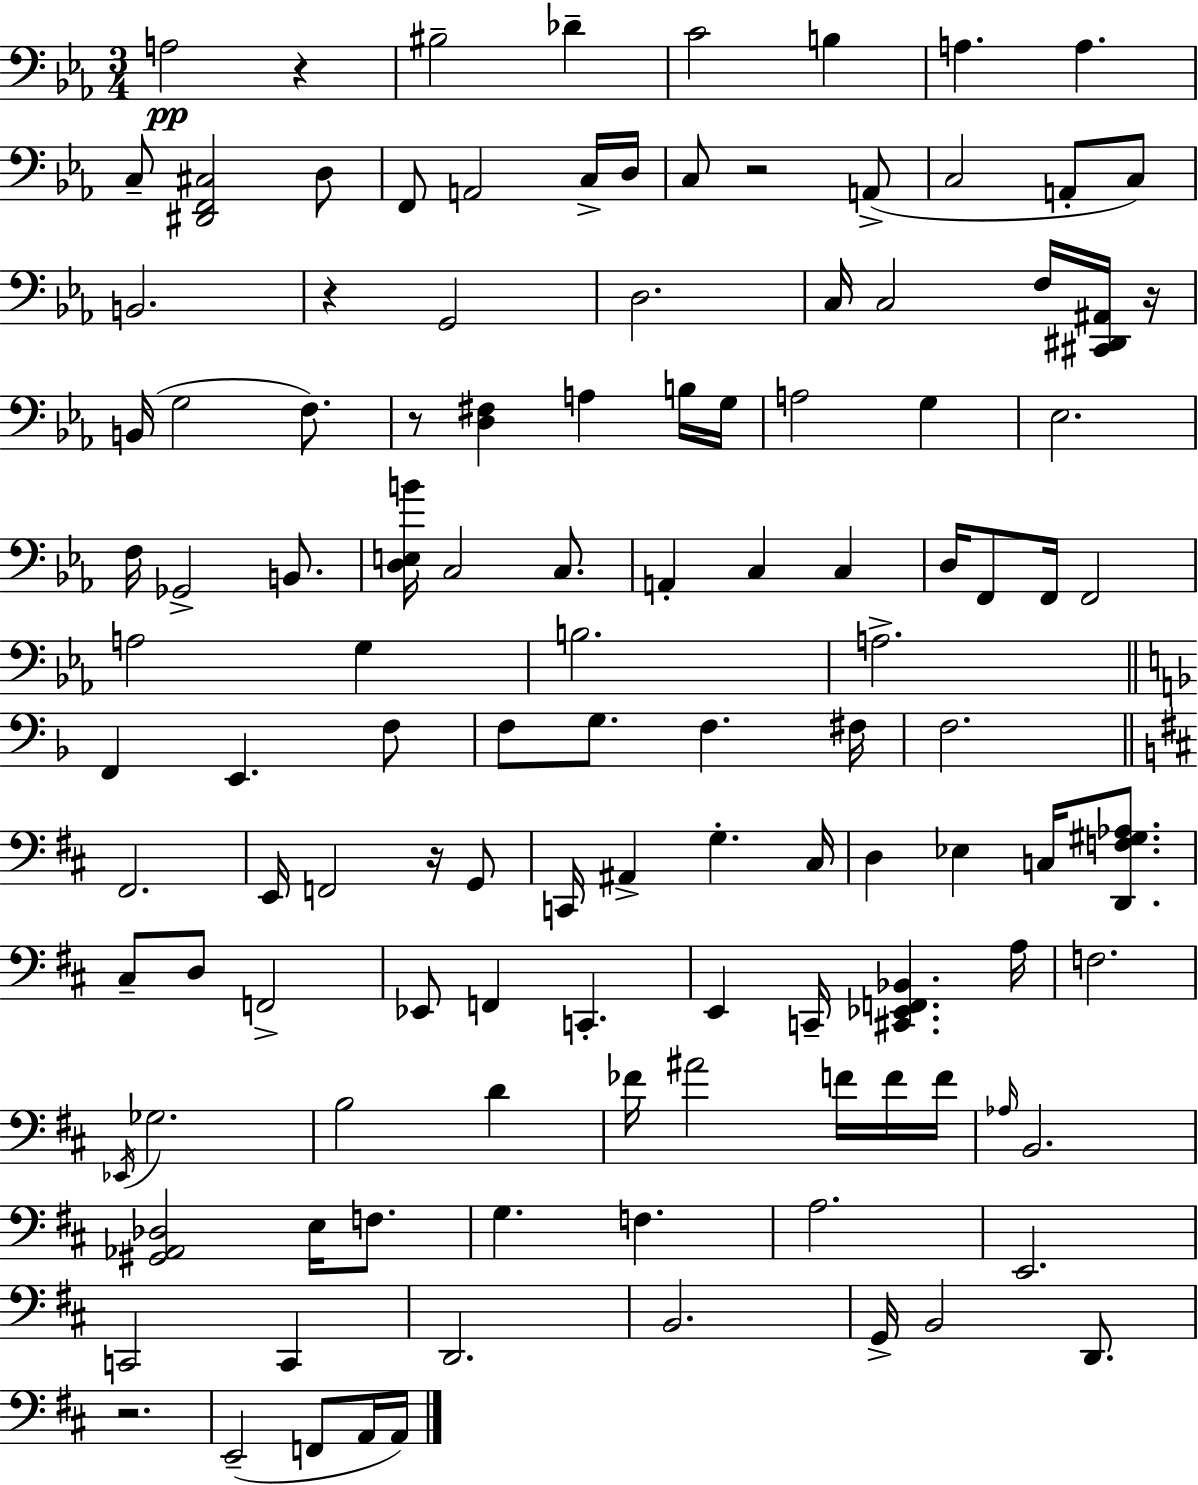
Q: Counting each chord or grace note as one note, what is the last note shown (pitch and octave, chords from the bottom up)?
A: A2